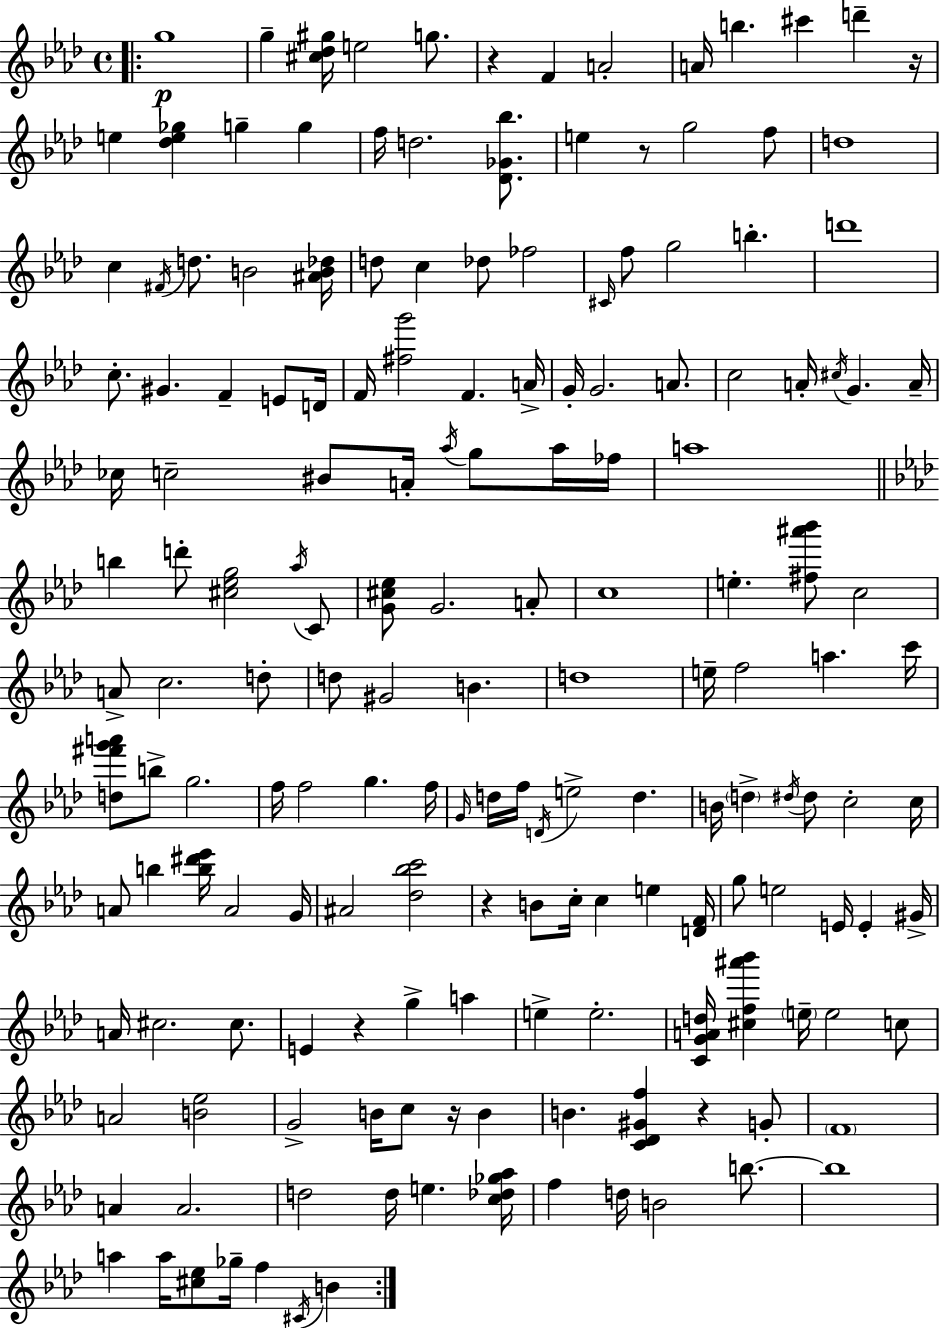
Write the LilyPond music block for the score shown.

{
  \clef treble
  \time 4/4
  \defaultTimeSignature
  \key f \minor
  \repeat volta 2 { \bar ".|:" g''1\p | g''4-- <cis'' des'' gis''>16 e''2 g''8. | r4 f'4 a'2-. | a'16 b''4. cis'''4 d'''4-- r16 | \break e''4 <des'' e'' ges''>4 g''4-- g''4 | f''16 d''2. <des' ges' bes''>8. | e''4 r8 g''2 f''8 | d''1 | \break c''4 \acciaccatura { fis'16 } d''8. b'2 <ais' b' des''>16 | d''8 c''4 des''8 fes''2 | \grace { cis'16 } f''8 g''2 b''4.-. | d'''1 | \break c''8.-. gis'4. f'4-- e'8 d'16 | f'16 <fis'' g'''>2 f'4. a'16-> | g'16-. g'2. a'8. | c''2 a'16-. \acciaccatura { cis''16 } g'4. a'16-- | \break ces''16 c''2-- bis'8 a'16-. \acciaccatura { aes''16 } g''8 aes''16 fes''16 | a''1 | \bar "||" \break \key aes \major b''4 d'''8-. <cis'' ees'' g''>2 \acciaccatura { aes''16 } c'8 | <g' cis'' ees''>8 g'2. a'8-. | c''1 | e''4.-. <fis'' ais''' bes'''>8 c''2 | \break a'8-> c''2. d''8-. | d''8 gis'2 b'4. | d''1 | e''16-- f''2 a''4. c'''16 | \break <d'' fis''' g''' a'''>8 b''8-> g''2. | f''16 f''2 g''4. f''16 | \grace { g'16 } d''16 f''16 \acciaccatura { d'16 } e''2-> d''4. | b'16 \parenthesize d''4-> \acciaccatura { dis''16 } dis''8 c''2-. c''16 | \break a'8 b''4 <b'' dis''' ees'''>16 a'2 g'16 | ais'2 <des'' bes'' c'''>2 | r4 b'8 c''16-. c''4 e''4 <d' f'>16 | g''8 e''2 e'16 e'4-. gis'16-> | \break a'16 cis''2. cis''8. | e'4 r4 g''4-> a''4 | e''4-> e''2.-. | <c' g' a' d''>16 <cis'' f'' ais''' bes'''>4 \parenthesize e''16-- e''2 c''8 | \break a'2 <b' ees''>2 | g'2-> b'16 c''8 r16 b'4 | b'4. <c' des' gis' f''>4 r4 g'8-. | \parenthesize f'1 | \break a'4 a'2. | d''2 d''16 e''4. <c'' des'' ges'' aes''>16 | f''4 d''16 b'2 b''8.~ | b''1 | \break a''4 a''16 <cis'' ees''>8 ges''16-- f''4 \acciaccatura { cis'16 } b'4 | }
}